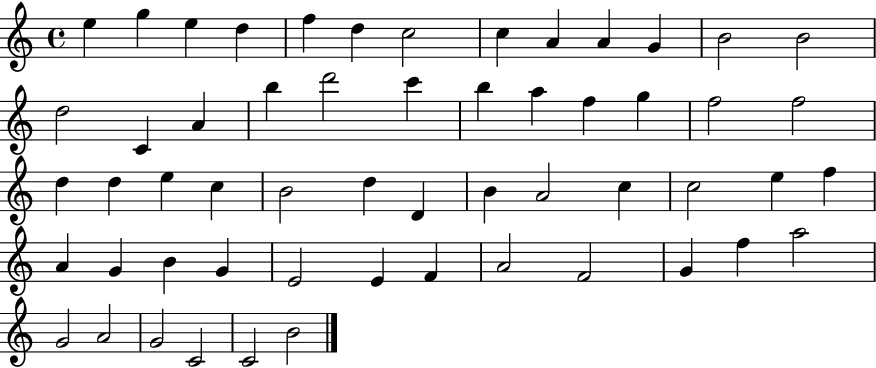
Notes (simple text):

E5/q G5/q E5/q D5/q F5/q D5/q C5/h C5/q A4/q A4/q G4/q B4/h B4/h D5/h C4/q A4/q B5/q D6/h C6/q B5/q A5/q F5/q G5/q F5/h F5/h D5/q D5/q E5/q C5/q B4/h D5/q D4/q B4/q A4/h C5/q C5/h E5/q F5/q A4/q G4/q B4/q G4/q E4/h E4/q F4/q A4/h F4/h G4/q F5/q A5/h G4/h A4/h G4/h C4/h C4/h B4/h